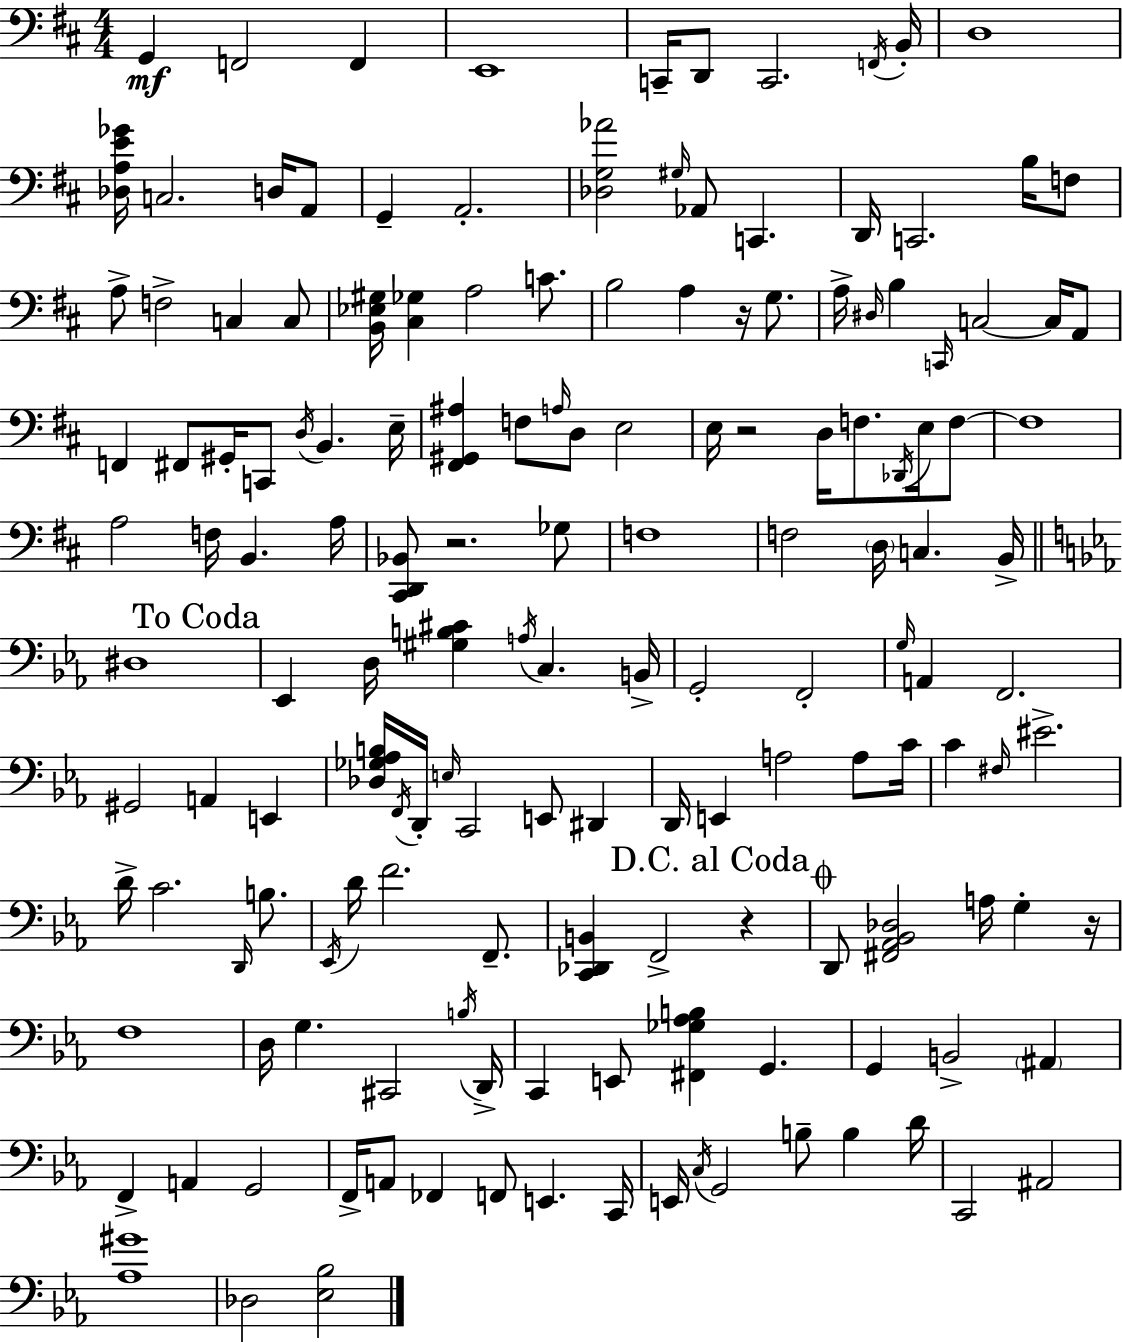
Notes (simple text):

G2/q F2/h F2/q E2/w C2/s D2/e C2/h. {F2/s} B2/s D3/w [Db3,A3,E4,Gb4]/s C3/h. D3/s A2/e G2/q A2/h. [Db3,G3,Ab4]/h {G#3/s} Ab2/e C2/q. D2/s C2/h. B3/s F3/e A3/e F3/h C3/q C3/e [B2,Eb3,G#3]/s [C#3,Gb3]/q A3/h C4/e. B3/h A3/q R/s G3/e. A3/s {D#3/s} B3/q {C2/s} C3/h C3/s A2/e F2/q F#2/e G#2/s C2/e {D3/s} B2/q. E3/s [F#2,G#2,A#3]/q F3/e {A3/s} D3/e E3/h E3/s R/h D3/s F3/e. {Db2/s} E3/s F3/e F3/w A3/h F3/s B2/q. A3/s [C#2,D2,Bb2]/e R/h. Gb3/e F3/w F3/h D3/s C3/q. B2/s D#3/w Eb2/q D3/s [G#3,B3,C#4]/q {A3/s} C3/q. B2/s G2/h F2/h {G3/s} A2/q F2/h. G#2/h A2/q E2/q [Db3,Gb3,Ab3,B3]/s {F2/s} D2/s {E3/s} C2/h E2/e D#2/q D2/s E2/q A3/h A3/e C4/s C4/q {F#3/s} E#4/h. D4/s C4/h. {D2/s} B3/e. {Eb2/s} D4/s F4/h. F2/e. [C2,Db2,B2]/q F2/h R/q D2/e [F#2,Ab2,Bb2,Db3]/h A3/s G3/q R/s F3/w D3/s G3/q. C#2/h {B3/s} D2/s C2/q E2/e [F#2,Gb3,Ab3,B3]/q G2/q. G2/q B2/h A#2/q F2/q A2/q G2/h F2/s A2/e Fb2/q F2/e E2/q. C2/s E2/s {C3/s} G2/h B3/e B3/q D4/s C2/h A#2/h [Ab3,G#4]/w Db3/h [Eb3,Bb3]/h